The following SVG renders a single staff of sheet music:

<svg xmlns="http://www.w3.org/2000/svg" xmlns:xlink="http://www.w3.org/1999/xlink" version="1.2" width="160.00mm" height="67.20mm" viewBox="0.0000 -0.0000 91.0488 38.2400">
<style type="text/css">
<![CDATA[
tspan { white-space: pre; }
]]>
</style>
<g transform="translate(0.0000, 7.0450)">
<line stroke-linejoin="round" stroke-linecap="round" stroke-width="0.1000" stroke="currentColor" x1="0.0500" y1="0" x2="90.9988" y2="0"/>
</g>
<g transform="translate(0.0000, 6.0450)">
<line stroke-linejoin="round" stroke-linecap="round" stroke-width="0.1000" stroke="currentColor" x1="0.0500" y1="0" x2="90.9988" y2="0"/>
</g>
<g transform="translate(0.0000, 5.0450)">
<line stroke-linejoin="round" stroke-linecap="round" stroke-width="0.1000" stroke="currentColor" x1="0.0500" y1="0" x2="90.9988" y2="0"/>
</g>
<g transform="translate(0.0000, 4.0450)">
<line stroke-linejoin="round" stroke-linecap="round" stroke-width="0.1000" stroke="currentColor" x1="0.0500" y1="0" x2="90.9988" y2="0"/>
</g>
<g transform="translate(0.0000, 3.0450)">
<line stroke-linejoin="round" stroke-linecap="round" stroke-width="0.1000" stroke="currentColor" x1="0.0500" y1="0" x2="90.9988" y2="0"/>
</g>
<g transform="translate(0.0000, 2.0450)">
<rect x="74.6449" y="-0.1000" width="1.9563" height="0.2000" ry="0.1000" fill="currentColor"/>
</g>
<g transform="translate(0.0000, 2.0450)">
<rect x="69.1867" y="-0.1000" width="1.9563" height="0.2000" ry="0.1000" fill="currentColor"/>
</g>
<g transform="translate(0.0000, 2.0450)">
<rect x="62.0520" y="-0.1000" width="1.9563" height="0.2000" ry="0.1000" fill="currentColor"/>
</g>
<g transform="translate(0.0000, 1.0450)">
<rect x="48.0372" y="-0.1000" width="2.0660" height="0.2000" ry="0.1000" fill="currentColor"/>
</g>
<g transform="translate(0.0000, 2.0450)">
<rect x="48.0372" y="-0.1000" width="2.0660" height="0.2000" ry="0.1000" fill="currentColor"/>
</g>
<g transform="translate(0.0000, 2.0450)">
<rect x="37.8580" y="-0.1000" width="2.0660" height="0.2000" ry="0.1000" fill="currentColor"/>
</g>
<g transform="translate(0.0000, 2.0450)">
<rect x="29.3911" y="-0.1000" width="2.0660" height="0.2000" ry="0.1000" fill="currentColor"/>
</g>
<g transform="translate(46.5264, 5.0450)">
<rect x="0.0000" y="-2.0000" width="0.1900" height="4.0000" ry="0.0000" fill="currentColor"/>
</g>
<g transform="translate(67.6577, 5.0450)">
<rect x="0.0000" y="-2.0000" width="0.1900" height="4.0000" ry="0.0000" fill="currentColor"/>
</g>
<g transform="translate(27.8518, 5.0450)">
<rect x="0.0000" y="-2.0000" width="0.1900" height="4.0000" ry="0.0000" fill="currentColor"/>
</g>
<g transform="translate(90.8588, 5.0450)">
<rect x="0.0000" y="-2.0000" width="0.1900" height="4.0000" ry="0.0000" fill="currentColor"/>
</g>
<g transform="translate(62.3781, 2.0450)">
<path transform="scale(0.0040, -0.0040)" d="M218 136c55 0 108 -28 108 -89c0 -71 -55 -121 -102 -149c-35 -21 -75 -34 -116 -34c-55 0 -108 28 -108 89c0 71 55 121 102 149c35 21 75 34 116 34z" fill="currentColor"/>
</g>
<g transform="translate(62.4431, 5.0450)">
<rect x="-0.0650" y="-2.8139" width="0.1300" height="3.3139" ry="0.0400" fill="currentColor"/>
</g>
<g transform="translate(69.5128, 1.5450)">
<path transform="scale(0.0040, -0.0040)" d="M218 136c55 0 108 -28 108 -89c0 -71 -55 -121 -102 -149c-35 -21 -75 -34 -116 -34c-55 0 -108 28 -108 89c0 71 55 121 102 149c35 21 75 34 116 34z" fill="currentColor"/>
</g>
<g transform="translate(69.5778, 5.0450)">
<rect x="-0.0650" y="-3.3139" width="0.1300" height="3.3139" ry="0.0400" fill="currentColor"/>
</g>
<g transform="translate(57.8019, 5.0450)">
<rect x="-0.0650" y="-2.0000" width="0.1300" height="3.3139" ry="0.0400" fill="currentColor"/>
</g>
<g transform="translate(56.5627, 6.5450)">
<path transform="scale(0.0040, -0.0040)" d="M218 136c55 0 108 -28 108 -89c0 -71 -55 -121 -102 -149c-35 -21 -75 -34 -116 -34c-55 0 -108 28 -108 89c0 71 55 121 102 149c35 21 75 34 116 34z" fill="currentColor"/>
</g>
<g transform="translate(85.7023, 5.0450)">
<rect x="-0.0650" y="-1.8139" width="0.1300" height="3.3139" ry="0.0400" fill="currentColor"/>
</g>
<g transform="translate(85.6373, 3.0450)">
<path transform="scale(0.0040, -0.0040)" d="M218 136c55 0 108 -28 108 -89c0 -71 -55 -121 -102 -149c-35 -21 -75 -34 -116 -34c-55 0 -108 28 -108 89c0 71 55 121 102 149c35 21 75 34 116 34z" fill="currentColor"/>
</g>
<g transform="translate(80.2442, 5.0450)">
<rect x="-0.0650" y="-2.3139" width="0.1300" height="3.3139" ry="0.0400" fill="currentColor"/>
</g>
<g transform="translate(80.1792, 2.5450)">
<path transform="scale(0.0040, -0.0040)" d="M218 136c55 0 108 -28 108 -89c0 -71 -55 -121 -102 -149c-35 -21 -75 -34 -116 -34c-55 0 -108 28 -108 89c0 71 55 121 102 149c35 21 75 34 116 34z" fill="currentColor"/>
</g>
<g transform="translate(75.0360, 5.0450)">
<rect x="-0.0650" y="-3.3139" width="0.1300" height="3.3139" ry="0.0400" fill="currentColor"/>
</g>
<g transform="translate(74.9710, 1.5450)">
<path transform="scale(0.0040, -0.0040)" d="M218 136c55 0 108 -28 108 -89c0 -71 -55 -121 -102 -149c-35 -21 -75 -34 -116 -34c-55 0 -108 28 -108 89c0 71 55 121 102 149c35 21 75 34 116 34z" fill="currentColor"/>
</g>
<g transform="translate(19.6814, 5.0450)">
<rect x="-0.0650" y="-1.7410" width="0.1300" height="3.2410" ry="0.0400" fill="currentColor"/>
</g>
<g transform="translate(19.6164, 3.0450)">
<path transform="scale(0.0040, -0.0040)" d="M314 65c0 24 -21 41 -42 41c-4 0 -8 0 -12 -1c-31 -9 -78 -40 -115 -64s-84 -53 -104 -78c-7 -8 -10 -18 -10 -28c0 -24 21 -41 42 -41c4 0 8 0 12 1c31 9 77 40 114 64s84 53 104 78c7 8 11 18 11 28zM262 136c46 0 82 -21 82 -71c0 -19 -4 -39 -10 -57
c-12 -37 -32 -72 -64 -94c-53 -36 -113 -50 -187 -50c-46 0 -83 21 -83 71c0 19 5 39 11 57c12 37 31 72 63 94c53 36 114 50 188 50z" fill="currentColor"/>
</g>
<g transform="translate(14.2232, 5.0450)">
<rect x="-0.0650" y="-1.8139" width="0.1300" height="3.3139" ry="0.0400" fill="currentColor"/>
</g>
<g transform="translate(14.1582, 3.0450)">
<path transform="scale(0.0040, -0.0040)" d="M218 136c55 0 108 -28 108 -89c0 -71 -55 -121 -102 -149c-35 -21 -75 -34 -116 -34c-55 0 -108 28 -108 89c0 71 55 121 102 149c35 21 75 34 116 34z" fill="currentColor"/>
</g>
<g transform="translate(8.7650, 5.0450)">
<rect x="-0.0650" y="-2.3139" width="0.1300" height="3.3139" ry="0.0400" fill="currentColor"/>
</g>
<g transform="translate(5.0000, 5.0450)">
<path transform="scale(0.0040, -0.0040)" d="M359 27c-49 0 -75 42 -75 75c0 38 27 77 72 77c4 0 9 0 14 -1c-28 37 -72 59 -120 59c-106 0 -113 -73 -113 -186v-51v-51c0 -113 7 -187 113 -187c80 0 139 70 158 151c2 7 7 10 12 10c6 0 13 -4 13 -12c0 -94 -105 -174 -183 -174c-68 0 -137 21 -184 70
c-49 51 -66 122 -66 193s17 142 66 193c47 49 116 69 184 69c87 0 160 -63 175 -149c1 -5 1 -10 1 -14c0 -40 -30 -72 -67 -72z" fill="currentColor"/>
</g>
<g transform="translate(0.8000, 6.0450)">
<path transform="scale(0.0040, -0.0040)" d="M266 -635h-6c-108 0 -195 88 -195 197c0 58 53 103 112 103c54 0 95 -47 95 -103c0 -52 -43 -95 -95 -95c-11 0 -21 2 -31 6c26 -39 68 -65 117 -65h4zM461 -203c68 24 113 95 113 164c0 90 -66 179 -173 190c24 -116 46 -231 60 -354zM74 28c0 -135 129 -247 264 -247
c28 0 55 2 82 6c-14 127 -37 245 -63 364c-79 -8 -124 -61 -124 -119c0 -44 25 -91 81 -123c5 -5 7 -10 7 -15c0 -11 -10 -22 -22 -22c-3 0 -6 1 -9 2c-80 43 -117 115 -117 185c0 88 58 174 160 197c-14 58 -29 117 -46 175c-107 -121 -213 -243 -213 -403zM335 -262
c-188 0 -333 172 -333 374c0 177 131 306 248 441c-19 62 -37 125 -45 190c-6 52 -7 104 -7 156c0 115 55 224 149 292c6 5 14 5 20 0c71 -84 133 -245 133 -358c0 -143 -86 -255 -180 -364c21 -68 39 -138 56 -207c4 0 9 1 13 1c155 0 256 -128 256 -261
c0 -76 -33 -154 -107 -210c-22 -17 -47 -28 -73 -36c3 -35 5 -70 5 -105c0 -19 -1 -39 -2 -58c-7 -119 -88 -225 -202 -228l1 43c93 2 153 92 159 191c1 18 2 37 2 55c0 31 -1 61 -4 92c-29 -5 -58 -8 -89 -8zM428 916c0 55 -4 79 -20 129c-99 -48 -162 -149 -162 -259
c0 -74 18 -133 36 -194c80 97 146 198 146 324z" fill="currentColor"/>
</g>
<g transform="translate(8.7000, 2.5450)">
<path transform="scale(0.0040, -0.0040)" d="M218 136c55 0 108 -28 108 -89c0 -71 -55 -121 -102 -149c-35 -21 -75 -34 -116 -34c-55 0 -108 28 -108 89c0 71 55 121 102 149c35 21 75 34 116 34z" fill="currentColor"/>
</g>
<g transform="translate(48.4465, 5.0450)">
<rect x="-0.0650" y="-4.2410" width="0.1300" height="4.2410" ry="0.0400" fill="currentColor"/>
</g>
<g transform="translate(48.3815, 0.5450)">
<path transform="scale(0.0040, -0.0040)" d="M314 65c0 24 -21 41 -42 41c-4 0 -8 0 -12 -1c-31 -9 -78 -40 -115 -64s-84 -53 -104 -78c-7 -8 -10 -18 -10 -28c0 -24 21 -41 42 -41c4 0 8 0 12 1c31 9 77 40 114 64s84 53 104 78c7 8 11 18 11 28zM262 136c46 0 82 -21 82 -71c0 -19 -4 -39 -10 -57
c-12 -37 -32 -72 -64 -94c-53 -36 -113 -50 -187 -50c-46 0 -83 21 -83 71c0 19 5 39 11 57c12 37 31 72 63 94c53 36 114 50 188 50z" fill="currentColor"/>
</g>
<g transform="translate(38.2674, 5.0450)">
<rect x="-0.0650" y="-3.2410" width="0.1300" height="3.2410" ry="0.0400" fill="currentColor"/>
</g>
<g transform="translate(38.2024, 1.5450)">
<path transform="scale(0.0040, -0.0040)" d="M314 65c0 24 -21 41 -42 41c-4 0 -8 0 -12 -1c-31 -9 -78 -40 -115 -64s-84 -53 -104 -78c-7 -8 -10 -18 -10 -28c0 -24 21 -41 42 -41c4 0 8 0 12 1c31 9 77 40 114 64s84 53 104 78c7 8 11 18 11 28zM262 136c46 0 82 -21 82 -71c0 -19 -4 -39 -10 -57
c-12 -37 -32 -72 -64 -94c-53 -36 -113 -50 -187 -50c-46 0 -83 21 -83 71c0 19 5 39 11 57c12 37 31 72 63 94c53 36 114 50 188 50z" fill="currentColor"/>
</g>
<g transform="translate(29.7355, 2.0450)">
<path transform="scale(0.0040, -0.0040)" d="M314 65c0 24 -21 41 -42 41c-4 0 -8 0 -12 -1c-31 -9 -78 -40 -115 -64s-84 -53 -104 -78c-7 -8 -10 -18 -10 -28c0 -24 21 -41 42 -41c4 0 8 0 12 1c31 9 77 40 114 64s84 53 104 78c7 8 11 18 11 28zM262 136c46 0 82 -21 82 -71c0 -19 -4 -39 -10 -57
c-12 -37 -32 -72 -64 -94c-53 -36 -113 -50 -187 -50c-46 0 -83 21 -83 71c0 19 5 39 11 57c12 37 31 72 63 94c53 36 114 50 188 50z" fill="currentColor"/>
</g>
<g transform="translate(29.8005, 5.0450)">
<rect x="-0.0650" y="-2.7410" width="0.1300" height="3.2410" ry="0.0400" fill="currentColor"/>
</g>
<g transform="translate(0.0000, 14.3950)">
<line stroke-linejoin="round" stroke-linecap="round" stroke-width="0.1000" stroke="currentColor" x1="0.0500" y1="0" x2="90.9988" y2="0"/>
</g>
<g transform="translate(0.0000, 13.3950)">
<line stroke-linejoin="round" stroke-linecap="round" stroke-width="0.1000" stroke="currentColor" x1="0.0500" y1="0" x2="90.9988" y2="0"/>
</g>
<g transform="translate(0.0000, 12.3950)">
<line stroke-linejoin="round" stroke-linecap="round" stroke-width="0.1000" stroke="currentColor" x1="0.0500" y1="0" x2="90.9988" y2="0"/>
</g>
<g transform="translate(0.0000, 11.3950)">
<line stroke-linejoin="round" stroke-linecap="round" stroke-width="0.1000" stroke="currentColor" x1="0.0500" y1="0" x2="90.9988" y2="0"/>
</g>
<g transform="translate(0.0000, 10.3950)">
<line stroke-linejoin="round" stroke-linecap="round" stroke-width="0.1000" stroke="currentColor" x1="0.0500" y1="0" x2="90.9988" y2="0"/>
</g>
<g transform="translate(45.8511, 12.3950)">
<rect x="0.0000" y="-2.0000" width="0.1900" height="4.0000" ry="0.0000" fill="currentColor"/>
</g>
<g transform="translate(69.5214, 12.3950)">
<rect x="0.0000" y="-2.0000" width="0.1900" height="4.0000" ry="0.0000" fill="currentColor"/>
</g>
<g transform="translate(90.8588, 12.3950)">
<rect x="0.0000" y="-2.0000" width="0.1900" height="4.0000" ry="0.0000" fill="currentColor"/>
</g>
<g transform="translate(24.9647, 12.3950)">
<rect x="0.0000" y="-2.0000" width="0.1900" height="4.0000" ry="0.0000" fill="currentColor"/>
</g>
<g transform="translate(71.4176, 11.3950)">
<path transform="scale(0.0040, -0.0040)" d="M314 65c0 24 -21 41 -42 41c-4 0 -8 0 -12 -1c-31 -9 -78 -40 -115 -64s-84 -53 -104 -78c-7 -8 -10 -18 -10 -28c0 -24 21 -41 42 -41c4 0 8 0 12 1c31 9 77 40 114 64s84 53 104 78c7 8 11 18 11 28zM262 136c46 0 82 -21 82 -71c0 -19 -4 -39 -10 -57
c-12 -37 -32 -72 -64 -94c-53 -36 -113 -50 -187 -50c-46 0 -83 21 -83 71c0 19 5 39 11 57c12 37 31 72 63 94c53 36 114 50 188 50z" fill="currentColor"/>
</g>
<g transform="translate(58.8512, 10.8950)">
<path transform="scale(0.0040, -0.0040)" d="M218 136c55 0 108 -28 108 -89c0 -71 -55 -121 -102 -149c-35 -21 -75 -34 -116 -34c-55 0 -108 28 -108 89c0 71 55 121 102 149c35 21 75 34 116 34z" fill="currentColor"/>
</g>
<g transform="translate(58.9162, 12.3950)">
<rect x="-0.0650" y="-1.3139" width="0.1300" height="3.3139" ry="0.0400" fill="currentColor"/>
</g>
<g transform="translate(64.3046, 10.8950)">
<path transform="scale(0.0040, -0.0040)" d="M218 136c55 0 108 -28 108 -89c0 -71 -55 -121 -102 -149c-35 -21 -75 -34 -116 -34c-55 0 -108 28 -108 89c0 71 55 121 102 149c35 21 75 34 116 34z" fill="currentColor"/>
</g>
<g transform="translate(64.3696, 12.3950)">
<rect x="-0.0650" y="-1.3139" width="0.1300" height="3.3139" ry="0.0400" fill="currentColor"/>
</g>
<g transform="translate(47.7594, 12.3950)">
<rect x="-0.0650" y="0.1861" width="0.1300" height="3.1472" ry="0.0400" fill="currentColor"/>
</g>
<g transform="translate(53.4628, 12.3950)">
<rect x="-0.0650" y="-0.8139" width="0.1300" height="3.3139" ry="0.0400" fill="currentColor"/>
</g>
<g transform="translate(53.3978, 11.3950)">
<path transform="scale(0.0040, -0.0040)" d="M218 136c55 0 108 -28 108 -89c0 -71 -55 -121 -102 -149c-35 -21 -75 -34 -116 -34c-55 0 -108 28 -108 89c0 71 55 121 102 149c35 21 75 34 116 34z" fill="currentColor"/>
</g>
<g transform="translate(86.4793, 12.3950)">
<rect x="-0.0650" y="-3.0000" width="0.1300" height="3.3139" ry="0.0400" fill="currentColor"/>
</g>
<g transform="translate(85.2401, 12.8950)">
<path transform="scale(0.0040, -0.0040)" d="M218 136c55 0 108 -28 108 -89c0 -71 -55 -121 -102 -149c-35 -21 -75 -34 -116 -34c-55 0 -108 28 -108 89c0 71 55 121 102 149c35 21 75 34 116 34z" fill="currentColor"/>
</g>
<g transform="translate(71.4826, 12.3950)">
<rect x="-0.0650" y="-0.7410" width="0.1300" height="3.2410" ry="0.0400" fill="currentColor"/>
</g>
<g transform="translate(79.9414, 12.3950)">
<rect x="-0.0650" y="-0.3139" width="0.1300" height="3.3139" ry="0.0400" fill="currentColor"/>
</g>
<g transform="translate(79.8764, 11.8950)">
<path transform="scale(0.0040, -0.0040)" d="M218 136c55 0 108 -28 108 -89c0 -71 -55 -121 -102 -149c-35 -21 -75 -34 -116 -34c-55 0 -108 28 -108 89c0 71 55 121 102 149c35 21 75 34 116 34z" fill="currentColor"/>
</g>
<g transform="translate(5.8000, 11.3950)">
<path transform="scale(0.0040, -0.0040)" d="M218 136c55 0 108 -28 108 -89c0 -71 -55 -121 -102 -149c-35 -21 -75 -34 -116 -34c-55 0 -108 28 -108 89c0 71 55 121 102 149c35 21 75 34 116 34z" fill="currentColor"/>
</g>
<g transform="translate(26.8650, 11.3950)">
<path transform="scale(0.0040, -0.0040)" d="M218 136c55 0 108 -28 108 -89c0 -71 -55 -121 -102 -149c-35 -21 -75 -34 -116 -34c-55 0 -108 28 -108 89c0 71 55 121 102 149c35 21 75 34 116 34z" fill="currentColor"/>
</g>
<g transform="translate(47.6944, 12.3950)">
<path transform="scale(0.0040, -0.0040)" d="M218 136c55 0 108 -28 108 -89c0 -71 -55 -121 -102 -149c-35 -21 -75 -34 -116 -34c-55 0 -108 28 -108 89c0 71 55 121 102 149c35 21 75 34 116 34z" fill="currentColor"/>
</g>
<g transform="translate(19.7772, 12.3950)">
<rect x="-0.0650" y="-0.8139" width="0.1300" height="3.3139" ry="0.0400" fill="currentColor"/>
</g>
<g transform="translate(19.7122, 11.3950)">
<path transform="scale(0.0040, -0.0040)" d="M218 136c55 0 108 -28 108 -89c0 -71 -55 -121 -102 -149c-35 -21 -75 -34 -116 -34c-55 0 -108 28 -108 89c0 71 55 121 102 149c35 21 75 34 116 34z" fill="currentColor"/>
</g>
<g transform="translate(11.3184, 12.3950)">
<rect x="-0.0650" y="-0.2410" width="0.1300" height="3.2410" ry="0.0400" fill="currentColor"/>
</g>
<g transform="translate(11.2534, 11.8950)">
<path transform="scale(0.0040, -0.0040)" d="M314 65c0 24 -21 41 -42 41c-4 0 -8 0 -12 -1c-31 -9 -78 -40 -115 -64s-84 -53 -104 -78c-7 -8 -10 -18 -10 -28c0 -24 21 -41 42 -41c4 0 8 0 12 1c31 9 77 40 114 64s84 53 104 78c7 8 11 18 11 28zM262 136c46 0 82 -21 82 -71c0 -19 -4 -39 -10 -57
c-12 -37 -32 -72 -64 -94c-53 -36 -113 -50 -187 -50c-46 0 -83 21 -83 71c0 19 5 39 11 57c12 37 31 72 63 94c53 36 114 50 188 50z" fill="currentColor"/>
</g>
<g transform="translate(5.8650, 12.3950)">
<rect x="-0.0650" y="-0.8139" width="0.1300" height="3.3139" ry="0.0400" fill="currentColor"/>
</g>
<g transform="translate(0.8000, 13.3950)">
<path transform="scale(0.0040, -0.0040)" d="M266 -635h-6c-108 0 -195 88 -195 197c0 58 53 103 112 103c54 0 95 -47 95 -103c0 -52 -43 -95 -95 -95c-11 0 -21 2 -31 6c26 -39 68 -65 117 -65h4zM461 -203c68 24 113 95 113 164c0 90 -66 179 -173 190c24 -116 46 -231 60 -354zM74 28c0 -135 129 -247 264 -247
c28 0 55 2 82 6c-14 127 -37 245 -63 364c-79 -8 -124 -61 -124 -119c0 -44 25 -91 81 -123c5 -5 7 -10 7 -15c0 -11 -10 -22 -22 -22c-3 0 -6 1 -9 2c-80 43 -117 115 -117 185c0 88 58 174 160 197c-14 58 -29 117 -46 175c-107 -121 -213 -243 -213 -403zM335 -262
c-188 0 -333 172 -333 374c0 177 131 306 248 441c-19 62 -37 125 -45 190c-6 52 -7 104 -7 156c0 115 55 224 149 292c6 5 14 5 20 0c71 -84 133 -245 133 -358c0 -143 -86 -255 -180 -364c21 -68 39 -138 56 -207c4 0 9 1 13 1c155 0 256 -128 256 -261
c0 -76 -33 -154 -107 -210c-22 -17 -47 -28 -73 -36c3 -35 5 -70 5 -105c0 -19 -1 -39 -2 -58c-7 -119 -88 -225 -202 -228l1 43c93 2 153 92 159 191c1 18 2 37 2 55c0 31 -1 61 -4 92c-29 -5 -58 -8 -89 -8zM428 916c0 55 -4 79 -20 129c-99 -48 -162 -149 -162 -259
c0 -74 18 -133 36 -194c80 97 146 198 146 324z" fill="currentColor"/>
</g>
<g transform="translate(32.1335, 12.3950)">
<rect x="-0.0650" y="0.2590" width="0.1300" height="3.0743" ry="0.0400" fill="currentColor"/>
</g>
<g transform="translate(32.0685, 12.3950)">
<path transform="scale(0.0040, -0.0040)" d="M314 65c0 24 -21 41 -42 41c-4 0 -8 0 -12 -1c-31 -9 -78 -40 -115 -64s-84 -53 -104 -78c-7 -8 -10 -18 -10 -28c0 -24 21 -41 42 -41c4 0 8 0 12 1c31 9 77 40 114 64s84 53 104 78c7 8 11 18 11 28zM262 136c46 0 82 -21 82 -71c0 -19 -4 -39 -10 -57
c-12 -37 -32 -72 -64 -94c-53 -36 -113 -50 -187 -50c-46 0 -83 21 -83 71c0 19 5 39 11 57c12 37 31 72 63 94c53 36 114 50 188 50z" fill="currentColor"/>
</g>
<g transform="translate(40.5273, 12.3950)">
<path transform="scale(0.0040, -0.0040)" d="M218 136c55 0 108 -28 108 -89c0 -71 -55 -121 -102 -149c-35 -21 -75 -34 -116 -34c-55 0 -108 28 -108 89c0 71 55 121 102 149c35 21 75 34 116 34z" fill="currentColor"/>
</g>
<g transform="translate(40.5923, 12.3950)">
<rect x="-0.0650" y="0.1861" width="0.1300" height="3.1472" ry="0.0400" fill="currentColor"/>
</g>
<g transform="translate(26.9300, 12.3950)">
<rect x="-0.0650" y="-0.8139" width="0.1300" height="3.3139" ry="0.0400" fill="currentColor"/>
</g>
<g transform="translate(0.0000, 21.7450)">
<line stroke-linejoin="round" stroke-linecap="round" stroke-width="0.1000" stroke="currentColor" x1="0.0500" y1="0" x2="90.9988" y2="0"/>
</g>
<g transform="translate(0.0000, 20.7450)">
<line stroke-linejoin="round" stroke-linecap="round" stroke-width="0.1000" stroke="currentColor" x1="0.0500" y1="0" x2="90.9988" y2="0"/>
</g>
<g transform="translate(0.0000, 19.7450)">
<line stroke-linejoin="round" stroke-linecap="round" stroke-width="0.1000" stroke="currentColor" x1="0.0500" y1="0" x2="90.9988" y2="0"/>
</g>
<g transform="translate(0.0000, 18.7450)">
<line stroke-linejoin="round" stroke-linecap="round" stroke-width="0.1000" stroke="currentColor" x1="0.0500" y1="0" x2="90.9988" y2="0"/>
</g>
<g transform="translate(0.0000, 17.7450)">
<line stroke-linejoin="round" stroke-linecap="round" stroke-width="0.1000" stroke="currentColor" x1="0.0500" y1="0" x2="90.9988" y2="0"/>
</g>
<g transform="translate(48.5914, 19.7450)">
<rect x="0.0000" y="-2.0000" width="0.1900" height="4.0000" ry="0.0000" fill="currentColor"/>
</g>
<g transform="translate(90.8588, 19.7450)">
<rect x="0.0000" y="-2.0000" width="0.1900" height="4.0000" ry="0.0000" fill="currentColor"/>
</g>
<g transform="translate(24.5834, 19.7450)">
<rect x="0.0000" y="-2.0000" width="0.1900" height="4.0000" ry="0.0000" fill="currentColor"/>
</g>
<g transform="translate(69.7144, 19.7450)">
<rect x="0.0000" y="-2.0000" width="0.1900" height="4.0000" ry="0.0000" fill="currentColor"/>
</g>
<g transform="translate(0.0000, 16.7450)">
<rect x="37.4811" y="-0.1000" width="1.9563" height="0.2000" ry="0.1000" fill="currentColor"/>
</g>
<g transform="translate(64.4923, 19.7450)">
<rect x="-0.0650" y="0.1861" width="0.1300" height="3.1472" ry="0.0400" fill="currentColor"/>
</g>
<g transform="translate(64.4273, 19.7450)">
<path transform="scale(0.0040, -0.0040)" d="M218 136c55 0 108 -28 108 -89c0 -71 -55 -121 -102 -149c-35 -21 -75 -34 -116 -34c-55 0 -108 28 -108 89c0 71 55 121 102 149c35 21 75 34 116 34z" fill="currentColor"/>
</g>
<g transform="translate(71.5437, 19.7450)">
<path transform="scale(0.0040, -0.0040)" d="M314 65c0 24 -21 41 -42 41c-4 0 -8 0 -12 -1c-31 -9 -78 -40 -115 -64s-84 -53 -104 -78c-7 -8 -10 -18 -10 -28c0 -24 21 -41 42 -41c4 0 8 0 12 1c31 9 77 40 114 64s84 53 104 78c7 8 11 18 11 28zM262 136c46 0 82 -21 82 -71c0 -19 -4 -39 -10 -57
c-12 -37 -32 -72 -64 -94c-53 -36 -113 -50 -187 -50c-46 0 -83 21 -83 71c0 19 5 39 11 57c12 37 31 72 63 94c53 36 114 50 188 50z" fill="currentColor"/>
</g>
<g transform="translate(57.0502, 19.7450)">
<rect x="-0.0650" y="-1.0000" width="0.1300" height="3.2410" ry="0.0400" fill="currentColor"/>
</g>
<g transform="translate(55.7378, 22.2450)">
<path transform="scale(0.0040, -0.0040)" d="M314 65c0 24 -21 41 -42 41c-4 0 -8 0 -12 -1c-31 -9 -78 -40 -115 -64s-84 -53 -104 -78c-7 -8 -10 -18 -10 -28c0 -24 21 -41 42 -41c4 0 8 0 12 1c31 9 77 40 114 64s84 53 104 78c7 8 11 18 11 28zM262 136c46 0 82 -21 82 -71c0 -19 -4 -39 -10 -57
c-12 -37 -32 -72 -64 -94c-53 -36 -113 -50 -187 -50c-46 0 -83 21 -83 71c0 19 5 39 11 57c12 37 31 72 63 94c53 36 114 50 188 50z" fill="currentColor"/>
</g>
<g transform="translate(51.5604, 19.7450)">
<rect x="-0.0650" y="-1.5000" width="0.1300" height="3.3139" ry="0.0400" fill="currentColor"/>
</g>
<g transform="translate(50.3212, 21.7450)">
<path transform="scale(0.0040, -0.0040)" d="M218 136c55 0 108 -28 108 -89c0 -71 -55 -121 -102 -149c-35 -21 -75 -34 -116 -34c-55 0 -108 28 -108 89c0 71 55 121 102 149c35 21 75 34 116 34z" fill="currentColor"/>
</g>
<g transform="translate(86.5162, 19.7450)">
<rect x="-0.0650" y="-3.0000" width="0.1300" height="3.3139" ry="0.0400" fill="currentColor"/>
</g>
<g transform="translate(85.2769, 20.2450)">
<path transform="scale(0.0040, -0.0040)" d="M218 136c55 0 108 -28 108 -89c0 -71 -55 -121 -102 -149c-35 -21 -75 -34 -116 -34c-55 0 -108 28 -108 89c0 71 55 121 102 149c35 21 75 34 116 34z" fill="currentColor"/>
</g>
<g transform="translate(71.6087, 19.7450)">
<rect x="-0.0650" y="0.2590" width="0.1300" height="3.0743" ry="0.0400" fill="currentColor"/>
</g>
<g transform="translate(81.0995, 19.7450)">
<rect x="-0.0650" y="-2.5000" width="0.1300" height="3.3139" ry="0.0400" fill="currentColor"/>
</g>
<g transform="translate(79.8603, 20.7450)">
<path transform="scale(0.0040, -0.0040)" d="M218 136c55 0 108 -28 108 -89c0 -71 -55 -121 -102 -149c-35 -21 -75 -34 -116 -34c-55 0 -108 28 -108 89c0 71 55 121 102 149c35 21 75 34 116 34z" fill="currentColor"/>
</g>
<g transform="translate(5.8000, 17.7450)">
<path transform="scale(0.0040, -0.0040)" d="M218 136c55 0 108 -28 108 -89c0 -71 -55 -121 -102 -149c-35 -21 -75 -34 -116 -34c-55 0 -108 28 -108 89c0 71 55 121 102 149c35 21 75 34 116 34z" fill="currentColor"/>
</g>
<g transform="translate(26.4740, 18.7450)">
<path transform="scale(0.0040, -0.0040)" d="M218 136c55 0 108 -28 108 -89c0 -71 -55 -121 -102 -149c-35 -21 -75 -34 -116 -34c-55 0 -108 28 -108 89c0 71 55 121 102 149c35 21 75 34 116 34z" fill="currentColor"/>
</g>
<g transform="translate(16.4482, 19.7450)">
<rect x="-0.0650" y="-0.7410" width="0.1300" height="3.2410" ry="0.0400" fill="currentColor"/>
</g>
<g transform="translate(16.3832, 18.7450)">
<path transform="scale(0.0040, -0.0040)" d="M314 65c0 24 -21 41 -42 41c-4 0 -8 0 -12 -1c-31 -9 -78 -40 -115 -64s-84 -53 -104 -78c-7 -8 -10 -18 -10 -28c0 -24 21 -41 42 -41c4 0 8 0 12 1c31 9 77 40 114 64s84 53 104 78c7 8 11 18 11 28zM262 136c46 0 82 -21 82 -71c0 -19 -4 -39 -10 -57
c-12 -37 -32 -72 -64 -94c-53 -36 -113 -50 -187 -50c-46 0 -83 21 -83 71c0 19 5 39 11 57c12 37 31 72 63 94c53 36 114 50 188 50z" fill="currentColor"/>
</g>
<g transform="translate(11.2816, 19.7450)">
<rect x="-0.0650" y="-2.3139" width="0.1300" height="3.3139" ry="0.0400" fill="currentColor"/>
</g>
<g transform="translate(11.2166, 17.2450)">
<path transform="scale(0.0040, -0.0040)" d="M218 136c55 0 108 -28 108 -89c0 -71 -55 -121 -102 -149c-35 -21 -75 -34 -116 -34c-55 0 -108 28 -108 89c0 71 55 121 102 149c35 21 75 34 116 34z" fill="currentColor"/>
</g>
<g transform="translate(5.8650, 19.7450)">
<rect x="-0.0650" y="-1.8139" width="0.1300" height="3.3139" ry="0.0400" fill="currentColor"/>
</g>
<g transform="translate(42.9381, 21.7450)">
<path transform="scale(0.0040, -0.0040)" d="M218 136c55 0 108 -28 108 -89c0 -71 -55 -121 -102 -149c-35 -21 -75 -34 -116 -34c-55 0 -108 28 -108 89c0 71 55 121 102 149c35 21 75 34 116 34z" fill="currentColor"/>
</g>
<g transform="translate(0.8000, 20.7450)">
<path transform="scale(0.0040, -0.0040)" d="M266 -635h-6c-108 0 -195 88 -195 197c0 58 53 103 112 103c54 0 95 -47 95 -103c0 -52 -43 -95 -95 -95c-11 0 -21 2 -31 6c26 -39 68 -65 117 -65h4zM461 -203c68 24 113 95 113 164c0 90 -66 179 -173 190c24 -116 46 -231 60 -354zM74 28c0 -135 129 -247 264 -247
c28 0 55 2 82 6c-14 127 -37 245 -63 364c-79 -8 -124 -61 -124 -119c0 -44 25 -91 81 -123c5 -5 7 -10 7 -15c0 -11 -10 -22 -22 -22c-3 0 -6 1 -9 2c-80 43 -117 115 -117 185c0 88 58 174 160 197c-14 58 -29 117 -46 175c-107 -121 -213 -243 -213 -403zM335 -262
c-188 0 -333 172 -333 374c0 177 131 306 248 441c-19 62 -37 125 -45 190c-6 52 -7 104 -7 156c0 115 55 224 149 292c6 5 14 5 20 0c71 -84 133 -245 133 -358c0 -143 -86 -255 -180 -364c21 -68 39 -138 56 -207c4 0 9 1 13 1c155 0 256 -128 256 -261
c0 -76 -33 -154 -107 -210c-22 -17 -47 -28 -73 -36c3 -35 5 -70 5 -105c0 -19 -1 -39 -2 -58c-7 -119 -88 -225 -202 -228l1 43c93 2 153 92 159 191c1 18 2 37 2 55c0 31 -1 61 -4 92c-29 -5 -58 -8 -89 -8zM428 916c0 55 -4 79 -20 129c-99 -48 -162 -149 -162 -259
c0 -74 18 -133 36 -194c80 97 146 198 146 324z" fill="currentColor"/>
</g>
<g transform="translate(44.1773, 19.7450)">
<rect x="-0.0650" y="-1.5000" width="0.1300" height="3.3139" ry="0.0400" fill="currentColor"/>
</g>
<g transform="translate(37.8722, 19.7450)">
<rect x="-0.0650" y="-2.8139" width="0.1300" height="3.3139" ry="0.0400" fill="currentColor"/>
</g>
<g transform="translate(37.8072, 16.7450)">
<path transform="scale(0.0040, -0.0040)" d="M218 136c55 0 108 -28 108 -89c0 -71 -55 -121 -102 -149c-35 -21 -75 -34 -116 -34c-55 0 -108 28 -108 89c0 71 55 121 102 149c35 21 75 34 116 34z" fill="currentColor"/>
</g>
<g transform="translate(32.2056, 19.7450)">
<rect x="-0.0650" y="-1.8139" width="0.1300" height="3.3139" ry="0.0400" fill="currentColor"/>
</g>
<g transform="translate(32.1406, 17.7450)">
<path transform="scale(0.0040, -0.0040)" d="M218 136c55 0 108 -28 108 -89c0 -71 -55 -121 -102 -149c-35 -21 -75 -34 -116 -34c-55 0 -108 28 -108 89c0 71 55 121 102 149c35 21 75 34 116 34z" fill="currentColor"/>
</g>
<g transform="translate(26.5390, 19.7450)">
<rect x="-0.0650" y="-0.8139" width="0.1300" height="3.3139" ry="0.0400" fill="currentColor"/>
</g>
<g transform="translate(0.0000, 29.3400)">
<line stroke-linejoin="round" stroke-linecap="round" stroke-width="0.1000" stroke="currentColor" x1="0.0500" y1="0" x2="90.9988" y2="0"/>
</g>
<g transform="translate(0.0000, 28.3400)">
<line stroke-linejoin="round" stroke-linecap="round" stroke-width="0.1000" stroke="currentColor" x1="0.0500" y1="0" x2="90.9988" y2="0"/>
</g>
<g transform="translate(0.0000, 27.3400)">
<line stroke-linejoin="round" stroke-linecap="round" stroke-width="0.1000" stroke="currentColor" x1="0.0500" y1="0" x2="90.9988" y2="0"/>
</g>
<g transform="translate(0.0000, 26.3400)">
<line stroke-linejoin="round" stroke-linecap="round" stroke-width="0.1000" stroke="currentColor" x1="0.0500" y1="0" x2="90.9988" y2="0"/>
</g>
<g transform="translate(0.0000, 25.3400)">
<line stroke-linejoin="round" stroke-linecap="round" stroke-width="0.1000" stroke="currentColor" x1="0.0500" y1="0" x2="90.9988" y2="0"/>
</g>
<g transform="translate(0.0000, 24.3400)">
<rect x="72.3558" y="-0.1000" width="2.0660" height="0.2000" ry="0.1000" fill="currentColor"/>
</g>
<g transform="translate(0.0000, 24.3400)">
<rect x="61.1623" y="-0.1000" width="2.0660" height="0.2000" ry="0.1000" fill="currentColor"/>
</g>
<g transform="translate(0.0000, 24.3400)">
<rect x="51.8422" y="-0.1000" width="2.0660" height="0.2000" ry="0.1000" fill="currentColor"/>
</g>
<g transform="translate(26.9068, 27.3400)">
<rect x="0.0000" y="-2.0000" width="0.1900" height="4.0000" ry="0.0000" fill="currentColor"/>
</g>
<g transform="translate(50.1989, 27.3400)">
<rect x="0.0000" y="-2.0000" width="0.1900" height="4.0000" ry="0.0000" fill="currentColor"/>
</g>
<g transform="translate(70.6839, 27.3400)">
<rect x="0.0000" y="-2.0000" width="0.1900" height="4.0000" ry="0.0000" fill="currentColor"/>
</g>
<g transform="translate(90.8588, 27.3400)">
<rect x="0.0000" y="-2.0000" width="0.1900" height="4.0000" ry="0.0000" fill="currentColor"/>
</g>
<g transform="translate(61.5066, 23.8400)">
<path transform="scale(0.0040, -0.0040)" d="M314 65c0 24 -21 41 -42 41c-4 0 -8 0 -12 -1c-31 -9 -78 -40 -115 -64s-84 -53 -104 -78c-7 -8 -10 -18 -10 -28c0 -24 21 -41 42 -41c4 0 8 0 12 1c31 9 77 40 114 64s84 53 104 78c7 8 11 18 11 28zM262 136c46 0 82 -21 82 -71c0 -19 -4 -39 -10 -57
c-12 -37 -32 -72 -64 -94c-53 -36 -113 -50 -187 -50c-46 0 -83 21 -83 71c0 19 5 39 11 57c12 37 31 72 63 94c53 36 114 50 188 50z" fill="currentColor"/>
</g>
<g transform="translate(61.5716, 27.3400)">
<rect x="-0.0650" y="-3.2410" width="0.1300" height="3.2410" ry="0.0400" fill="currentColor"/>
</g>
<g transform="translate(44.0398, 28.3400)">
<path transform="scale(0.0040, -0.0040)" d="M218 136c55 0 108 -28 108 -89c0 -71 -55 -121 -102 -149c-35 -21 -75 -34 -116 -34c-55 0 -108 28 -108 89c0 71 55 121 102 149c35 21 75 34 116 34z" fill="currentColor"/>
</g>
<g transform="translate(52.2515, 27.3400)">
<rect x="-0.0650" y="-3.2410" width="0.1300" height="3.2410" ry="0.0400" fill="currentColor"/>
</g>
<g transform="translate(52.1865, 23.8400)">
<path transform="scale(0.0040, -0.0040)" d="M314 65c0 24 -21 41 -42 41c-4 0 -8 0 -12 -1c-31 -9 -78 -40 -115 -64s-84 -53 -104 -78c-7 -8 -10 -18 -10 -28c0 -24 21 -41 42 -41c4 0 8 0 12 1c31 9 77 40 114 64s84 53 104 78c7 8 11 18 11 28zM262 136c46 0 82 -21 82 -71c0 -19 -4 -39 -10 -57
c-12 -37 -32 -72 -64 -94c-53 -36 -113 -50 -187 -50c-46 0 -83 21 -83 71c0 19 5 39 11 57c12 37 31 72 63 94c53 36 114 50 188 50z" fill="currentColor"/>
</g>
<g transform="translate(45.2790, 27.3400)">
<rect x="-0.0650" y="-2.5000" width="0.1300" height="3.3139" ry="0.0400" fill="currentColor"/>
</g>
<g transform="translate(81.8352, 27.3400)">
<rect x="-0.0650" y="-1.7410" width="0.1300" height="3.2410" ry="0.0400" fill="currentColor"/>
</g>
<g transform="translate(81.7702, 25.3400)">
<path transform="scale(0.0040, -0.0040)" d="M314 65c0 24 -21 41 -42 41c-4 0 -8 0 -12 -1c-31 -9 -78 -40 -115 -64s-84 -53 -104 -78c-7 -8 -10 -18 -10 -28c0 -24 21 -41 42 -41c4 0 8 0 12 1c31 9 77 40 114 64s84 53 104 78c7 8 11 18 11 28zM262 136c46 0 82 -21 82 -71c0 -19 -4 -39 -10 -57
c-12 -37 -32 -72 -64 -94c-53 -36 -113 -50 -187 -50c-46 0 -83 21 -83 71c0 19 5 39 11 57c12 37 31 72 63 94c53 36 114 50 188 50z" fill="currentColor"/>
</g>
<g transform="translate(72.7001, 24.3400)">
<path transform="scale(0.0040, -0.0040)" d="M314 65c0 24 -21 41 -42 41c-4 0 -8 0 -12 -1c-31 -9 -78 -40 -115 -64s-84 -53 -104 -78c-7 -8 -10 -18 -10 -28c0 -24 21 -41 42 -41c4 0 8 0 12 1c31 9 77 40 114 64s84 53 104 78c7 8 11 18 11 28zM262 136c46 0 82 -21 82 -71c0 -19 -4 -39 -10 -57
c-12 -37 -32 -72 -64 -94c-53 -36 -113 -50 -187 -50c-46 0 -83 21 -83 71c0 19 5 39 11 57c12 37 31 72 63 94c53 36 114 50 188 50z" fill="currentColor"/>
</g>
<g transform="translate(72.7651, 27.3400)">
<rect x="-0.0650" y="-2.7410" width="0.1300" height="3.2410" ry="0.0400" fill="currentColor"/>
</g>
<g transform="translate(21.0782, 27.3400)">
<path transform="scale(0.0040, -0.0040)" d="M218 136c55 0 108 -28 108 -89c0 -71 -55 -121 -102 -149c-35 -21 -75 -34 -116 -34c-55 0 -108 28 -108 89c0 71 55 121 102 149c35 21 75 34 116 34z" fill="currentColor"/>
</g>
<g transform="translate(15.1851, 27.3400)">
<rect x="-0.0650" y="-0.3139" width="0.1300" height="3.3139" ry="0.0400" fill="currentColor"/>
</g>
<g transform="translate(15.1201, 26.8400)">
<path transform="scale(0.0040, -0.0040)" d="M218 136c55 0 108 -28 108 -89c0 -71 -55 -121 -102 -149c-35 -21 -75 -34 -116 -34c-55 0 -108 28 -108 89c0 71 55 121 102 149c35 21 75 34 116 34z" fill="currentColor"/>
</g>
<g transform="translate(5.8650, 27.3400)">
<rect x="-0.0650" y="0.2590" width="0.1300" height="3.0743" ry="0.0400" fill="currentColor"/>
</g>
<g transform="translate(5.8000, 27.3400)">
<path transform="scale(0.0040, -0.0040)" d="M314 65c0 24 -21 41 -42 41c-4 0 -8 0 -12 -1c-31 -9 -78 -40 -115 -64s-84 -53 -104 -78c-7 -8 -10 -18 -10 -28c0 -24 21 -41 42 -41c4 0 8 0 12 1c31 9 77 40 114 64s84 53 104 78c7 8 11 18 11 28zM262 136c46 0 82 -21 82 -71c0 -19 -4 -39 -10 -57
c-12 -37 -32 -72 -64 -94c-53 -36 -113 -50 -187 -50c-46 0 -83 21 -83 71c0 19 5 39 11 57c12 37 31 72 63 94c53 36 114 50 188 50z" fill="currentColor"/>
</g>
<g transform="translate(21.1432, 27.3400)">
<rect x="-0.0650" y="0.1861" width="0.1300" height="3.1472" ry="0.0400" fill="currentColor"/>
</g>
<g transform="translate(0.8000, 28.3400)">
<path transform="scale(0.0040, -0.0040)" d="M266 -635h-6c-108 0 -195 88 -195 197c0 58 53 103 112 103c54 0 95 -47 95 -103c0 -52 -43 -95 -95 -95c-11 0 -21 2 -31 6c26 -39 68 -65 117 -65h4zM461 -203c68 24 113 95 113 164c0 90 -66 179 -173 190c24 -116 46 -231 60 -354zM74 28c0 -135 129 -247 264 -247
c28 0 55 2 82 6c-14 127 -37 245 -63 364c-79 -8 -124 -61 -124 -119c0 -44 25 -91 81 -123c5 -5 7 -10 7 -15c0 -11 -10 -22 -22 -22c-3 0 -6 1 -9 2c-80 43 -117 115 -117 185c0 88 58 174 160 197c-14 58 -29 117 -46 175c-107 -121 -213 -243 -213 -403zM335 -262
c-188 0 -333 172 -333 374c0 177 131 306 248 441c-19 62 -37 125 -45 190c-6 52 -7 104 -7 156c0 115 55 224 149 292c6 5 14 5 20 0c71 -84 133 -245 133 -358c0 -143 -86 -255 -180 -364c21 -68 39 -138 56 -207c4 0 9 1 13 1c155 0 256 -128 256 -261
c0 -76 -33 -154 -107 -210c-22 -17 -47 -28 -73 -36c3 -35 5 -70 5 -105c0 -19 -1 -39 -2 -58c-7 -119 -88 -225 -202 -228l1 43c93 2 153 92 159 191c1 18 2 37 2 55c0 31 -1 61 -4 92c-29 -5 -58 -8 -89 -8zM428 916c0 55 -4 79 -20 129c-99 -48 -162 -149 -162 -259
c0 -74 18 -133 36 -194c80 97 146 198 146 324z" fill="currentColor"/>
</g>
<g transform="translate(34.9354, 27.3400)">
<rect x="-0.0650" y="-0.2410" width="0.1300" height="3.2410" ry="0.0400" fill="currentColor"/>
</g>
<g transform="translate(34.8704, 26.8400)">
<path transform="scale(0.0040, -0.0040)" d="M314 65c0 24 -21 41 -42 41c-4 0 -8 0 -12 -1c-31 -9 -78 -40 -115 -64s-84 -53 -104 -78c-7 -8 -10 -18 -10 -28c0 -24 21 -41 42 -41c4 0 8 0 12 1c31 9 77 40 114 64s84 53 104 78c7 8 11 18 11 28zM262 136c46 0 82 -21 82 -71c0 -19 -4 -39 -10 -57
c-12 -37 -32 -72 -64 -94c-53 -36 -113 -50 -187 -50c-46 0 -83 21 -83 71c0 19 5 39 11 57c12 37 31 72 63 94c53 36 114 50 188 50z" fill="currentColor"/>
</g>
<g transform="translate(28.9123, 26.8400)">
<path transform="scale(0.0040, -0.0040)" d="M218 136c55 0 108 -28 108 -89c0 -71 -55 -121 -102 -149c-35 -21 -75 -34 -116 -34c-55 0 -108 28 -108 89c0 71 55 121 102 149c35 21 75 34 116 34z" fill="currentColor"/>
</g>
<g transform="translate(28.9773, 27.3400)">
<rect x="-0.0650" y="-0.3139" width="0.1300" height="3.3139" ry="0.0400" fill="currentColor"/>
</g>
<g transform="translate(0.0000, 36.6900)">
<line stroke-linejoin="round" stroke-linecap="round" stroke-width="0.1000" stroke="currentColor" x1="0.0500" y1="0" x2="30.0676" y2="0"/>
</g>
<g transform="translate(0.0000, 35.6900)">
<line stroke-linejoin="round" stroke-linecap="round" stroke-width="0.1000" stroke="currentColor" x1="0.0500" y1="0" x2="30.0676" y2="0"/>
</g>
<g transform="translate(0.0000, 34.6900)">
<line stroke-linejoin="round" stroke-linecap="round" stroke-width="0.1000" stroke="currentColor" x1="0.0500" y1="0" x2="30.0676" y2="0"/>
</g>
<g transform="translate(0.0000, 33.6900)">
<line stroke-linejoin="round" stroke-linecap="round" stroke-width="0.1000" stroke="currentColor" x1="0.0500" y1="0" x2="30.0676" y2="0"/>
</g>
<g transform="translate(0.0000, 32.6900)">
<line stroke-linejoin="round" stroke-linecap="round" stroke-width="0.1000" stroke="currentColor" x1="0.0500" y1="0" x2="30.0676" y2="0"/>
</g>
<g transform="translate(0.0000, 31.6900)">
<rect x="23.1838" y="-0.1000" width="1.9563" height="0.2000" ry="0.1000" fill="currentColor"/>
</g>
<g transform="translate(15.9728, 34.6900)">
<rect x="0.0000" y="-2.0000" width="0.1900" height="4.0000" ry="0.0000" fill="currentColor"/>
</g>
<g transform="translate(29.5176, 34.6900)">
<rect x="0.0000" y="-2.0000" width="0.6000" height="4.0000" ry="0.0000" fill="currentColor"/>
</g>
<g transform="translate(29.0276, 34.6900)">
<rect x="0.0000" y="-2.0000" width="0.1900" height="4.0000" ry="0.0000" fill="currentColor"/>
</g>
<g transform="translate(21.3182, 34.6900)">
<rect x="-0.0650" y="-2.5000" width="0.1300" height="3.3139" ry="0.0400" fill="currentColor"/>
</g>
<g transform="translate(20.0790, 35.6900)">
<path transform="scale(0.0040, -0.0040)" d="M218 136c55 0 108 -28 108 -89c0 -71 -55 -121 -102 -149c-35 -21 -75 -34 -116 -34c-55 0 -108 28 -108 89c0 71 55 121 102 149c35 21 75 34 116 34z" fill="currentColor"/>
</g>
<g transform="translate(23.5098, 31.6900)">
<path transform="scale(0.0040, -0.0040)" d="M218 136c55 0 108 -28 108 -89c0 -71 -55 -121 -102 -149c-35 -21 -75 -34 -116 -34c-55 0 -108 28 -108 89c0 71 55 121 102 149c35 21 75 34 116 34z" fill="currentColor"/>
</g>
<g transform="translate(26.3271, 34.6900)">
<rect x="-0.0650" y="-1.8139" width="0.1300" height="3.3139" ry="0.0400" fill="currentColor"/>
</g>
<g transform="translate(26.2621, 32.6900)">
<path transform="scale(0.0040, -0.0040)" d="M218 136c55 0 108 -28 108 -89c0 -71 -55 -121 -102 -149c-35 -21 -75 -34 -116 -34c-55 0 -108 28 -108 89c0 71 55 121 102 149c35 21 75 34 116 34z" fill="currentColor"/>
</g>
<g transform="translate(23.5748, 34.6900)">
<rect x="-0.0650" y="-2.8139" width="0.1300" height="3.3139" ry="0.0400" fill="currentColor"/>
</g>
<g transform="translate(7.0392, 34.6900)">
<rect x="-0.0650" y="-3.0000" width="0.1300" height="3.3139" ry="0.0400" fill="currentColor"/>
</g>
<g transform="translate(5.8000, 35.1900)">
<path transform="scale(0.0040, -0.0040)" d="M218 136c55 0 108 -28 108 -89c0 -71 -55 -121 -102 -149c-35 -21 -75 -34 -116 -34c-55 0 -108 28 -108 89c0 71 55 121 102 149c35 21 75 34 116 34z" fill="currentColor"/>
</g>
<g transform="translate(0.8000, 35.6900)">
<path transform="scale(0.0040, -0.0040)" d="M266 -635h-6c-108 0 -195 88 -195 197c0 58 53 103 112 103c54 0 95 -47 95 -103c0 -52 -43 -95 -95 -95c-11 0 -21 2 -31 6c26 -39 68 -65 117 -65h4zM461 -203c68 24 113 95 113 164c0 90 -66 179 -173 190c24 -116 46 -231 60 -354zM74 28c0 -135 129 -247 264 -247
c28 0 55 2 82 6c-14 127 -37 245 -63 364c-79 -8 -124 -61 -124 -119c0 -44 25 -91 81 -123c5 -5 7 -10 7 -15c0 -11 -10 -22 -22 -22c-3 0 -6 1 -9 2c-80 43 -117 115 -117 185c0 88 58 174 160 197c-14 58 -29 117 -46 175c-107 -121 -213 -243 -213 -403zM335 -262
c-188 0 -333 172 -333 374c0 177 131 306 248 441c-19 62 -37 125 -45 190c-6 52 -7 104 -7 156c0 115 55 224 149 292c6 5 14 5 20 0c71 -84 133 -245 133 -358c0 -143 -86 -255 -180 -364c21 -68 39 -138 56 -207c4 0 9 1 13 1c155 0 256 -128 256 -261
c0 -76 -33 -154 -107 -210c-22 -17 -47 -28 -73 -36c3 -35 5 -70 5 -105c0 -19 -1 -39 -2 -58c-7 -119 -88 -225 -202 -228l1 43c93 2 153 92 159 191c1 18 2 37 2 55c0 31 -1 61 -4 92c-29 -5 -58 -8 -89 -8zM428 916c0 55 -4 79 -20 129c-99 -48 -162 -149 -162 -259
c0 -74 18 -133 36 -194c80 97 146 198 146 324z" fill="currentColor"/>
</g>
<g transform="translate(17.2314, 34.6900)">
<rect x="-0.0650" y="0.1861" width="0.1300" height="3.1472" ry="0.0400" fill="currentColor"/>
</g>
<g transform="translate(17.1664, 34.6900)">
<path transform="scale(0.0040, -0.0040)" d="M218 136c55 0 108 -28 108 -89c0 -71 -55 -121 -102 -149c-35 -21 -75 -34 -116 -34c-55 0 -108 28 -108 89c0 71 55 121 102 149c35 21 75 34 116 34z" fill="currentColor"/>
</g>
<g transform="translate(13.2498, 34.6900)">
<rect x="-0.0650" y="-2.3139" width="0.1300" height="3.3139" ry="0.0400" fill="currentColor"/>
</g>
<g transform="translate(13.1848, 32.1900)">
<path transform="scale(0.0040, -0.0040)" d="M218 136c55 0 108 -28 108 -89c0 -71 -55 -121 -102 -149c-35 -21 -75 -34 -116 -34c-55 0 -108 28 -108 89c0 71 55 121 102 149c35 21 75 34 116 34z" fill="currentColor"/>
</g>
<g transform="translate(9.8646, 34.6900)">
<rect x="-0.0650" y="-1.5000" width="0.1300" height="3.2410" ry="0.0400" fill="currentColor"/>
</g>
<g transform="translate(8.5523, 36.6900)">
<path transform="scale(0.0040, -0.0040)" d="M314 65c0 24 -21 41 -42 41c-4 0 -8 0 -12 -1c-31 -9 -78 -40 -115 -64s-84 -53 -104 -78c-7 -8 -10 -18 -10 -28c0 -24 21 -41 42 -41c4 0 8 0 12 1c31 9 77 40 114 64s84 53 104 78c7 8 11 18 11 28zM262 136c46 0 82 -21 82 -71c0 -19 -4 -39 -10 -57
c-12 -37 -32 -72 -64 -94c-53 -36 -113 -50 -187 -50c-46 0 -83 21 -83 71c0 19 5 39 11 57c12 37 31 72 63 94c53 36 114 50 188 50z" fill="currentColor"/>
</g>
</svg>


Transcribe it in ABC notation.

X:1
T:
M:C
L:1/8
K:C
g2 f2 f4 | a4 b4 | d'4 F2 a2 | b2 b2 g2 f2 |
d2 c4 d2 | d2 B4 B2 | B2 d2 e2 e2 | d4 c2 A2 |
f2 g2 d4 | d2 f2 a2 E2 | E2 D4 B2 | B4 G2 A2 |
B4 c2 B2 | c2 c4 G2 | b4 b4 | a4 f4 |
A2 E4 g2 | B2 G2 a2 f2 |]